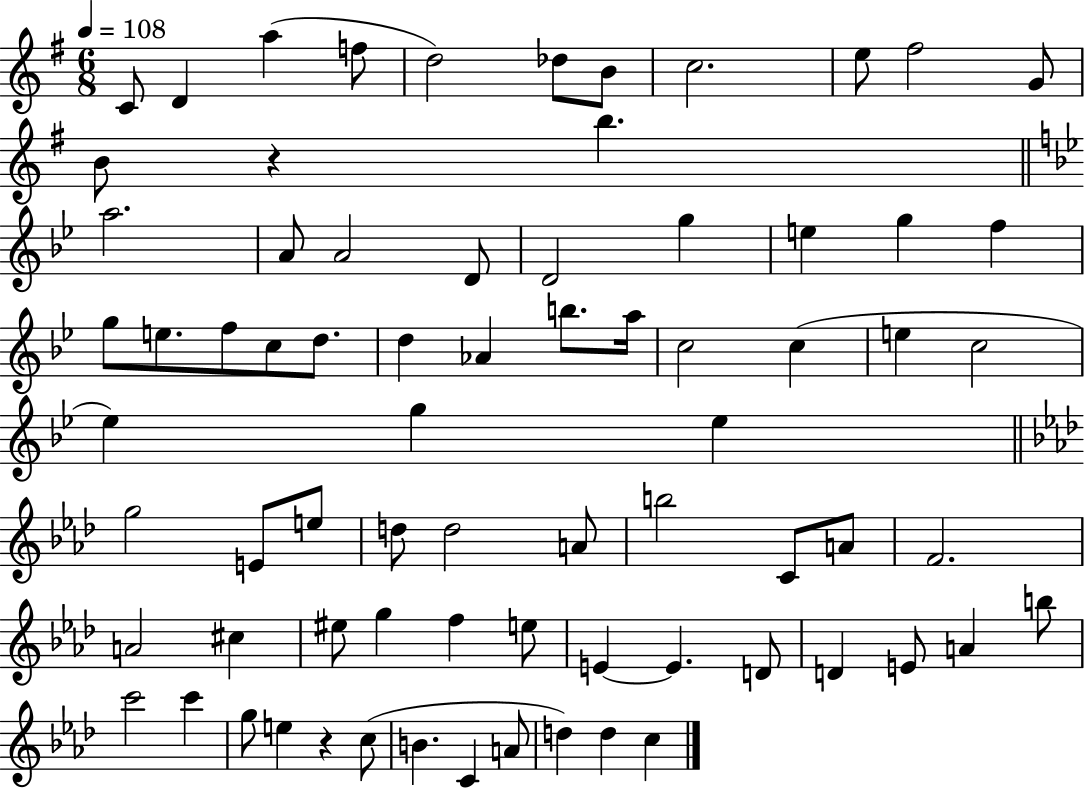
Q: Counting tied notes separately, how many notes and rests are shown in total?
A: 74